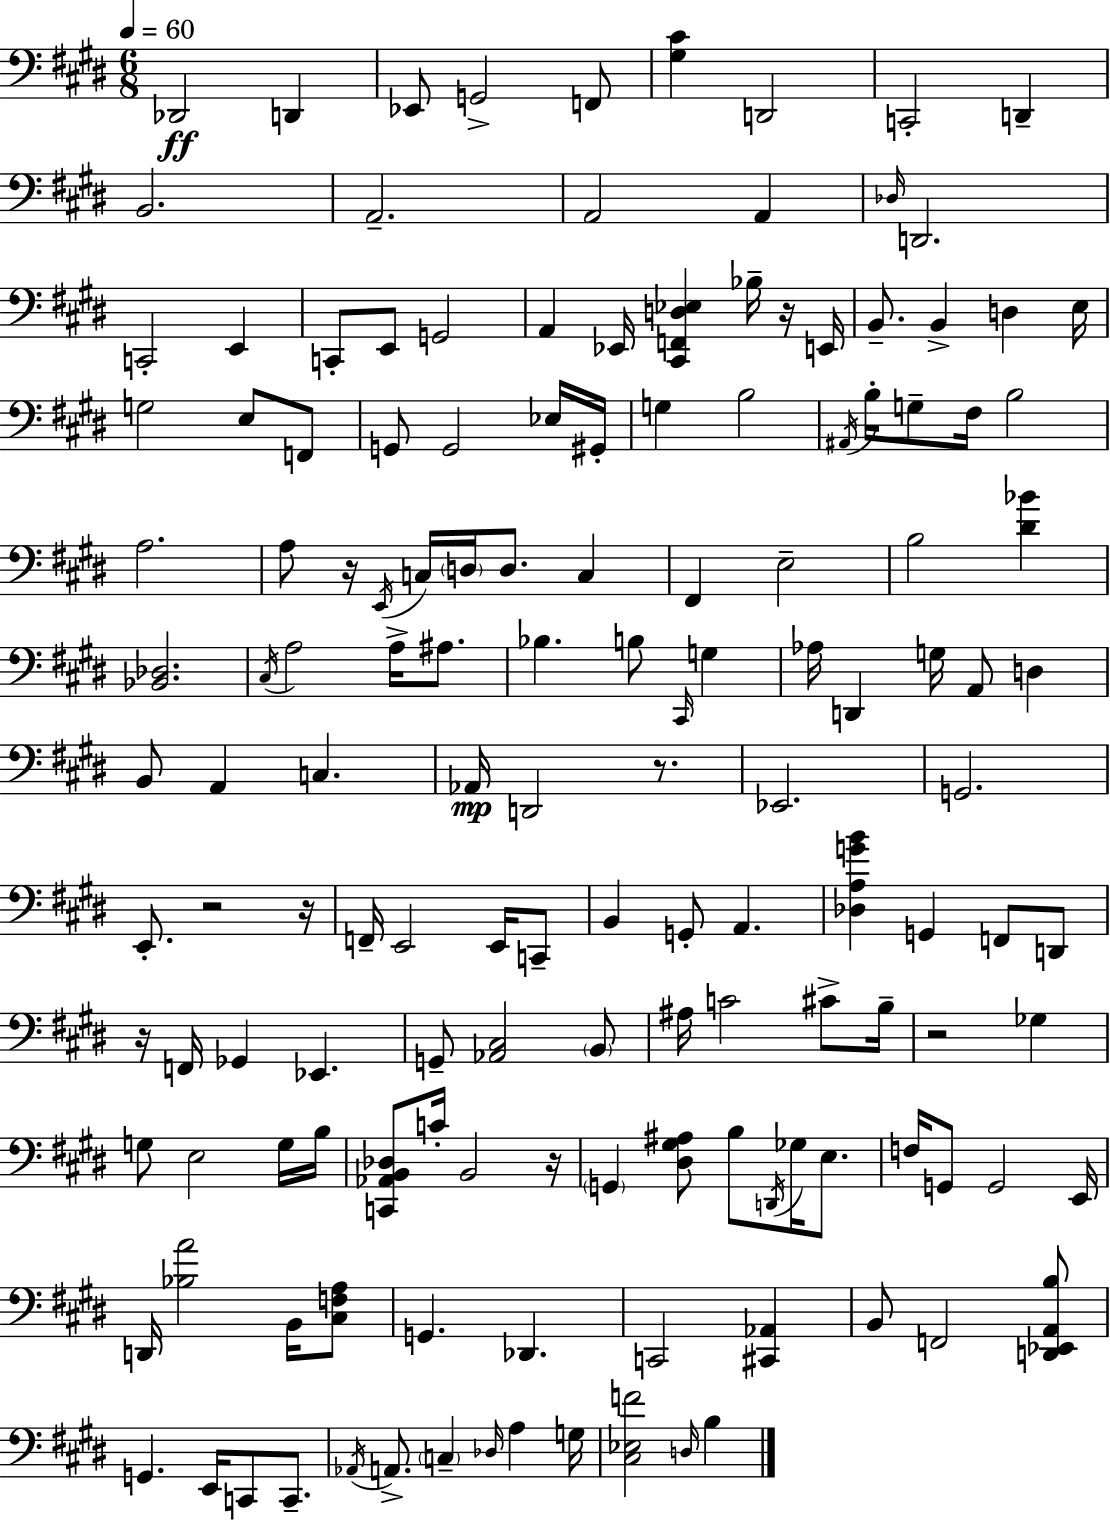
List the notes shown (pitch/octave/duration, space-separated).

Db2/h D2/q Eb2/e G2/h F2/e [G#3,C#4]/q D2/h C2/h D2/q B2/h. A2/h. A2/h A2/q {Db3/s} D2/h. C2/h E2/q C2/e E2/e G2/h A2/q Eb2/s [C#2,F2,D3,Eb3]/q Bb3/s R/s E2/s B2/e. B2/q D3/q E3/s G3/h E3/e F2/e G2/e G2/h Eb3/s G#2/s G3/q B3/h {A#2/s} B3/s G3/e F#3/s B3/h A3/h. A3/e R/s {E2/s} C3/s D3/s D3/e. C3/q F#2/q E3/h B3/h [D#4,Bb4]/q [Bb2,Db3]/h. {C#3/s} A3/h A3/s A#3/e. Bb3/q. B3/e {C#2/s} G3/q Ab3/s D2/q G3/s A2/e D3/q B2/e A2/q C3/q. Ab2/s D2/h R/e. Eb2/h. G2/h. E2/e. R/h R/s F2/s E2/h E2/s C2/e B2/q G2/e A2/q. [Db3,A3,G4,B4]/q G2/q F2/e D2/e R/s F2/s Gb2/q Eb2/q. G2/e [Ab2,C#3]/h B2/e A#3/s C4/h C#4/e B3/s R/h Gb3/q G3/e E3/h G3/s B3/s [C2,Ab2,B2,Db3]/e C4/s B2/h R/s G2/q [D#3,G#3,A#3]/e B3/e {D2/s} Gb3/s E3/e. F3/s G2/e G2/h E2/s D2/s [Bb3,A4]/h B2/s [C#3,F3,A3]/e G2/q. Db2/q. C2/h [C#2,Ab2]/q B2/e F2/h [D2,Eb2,A2,B3]/e G2/q. E2/s C2/e C2/e. {Ab2/s} A2/e. C3/q {Db3/s} A3/q G3/s [C#3,Eb3,F4]/h {D3/s} B3/q